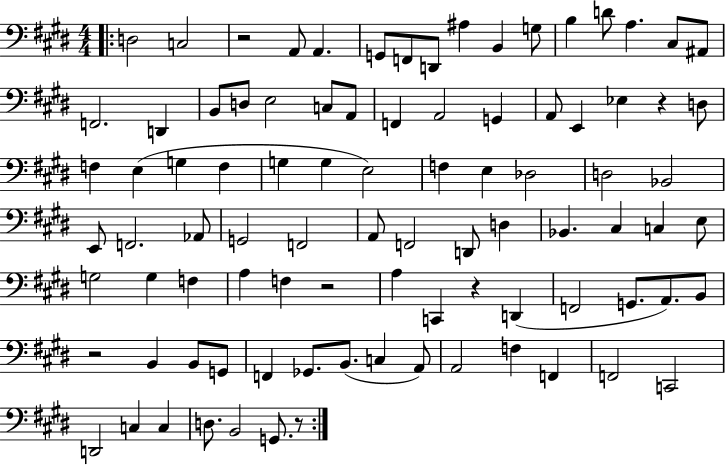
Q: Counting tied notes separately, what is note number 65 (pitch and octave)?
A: A2